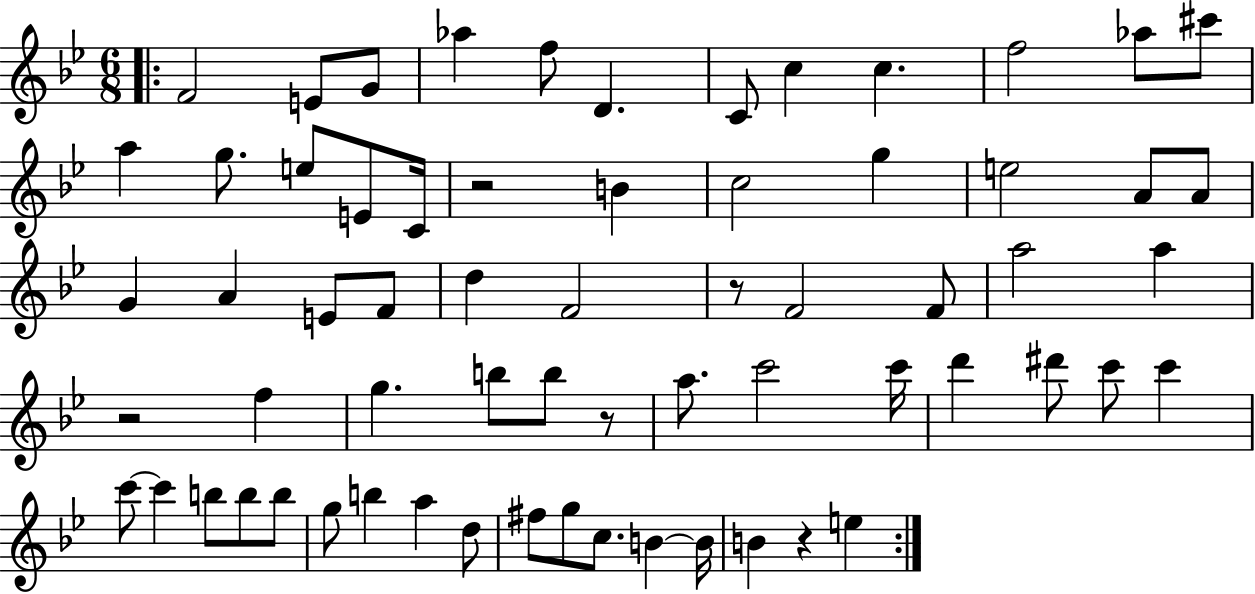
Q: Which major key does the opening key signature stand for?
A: Bb major